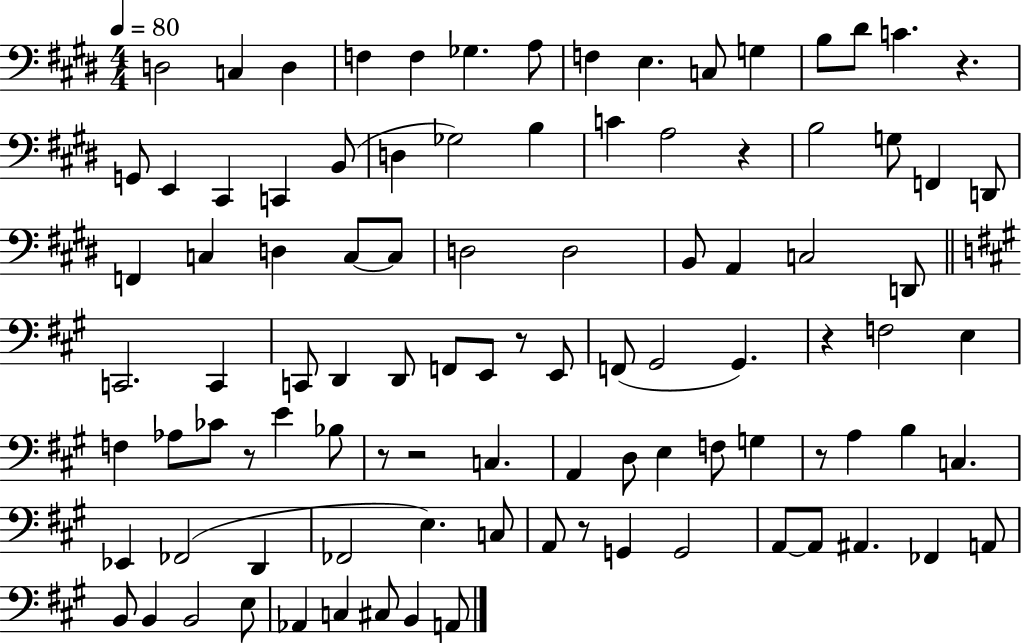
D3/h C3/q D3/q F3/q F3/q Gb3/q. A3/e F3/q E3/q. C3/e G3/q B3/e D#4/e C4/q. R/q. G2/e E2/q C#2/q C2/q B2/e D3/q Gb3/h B3/q C4/q A3/h R/q B3/h G3/e F2/q D2/e F2/q C3/q D3/q C3/e C3/e D3/h D3/h B2/e A2/q C3/h D2/e C2/h. C2/q C2/e D2/q D2/e F2/e E2/e R/e E2/e F2/e G#2/h G#2/q. R/q F3/h E3/q F3/q Ab3/e Cb4/e R/e E4/q Bb3/e R/e R/h C3/q. A2/q D3/e E3/q F3/e G3/q R/e A3/q B3/q C3/q. Eb2/q Fb2/h D2/q Fb2/h E3/q. C3/e A2/e R/e G2/q G2/h A2/e A2/e A#2/q. Fb2/q A2/e B2/e B2/q B2/h E3/e Ab2/q C3/q C#3/e B2/q A2/e